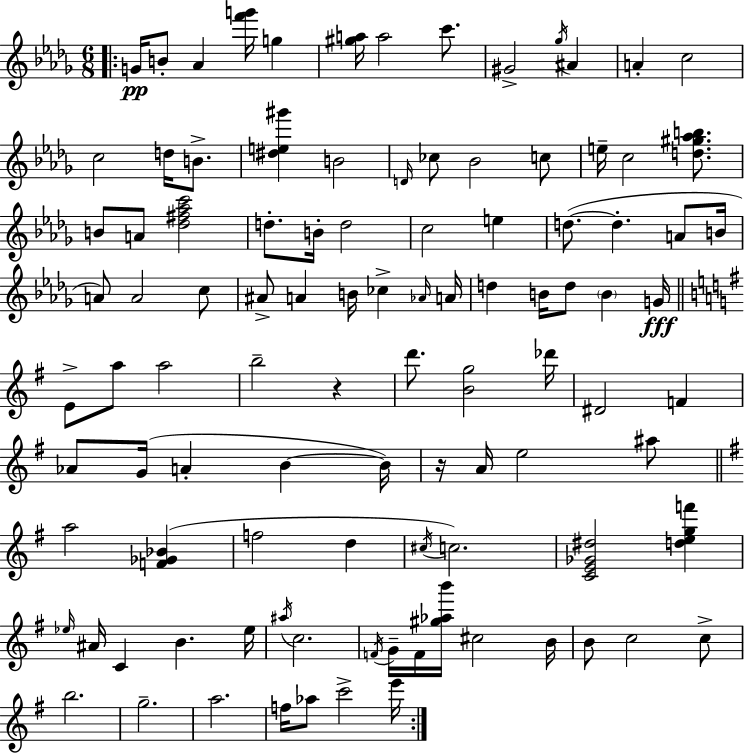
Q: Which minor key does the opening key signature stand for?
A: Bb minor